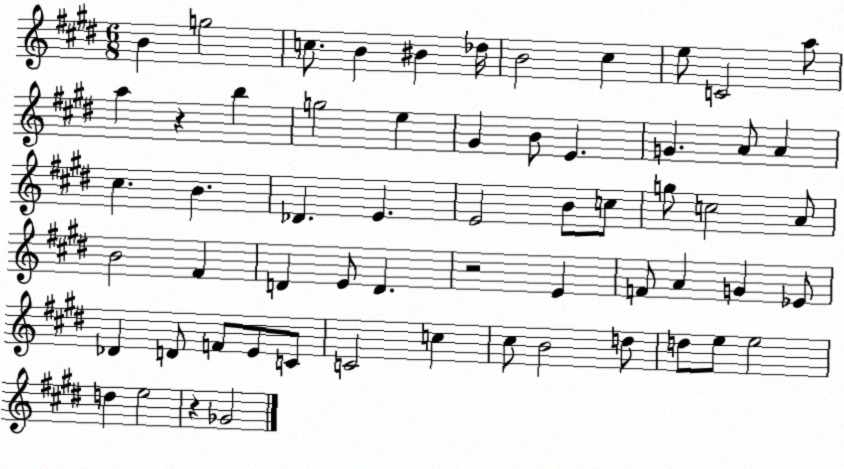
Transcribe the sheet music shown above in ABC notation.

X:1
T:
M:6/8
L:1/8
K:E
B2 =g4 | =c3/2 B2 ^B2 _d/2 | B4 c2 | e =C4 a |
a2 z2 b2 | =g4 e2 | G2 B E3 | =G3 A A2 |
c3 B3 | _D3 E3 | E4 B =c | =g =c4 A |
B4 F2 | =D2 E =D3 | z4 E2 | =F A2 =G2 _E |
_D2 =D =F E =C | =C4 =c2 | c B4 =d | =d e e4 |
=d2 e4 | z2 _G4 |]